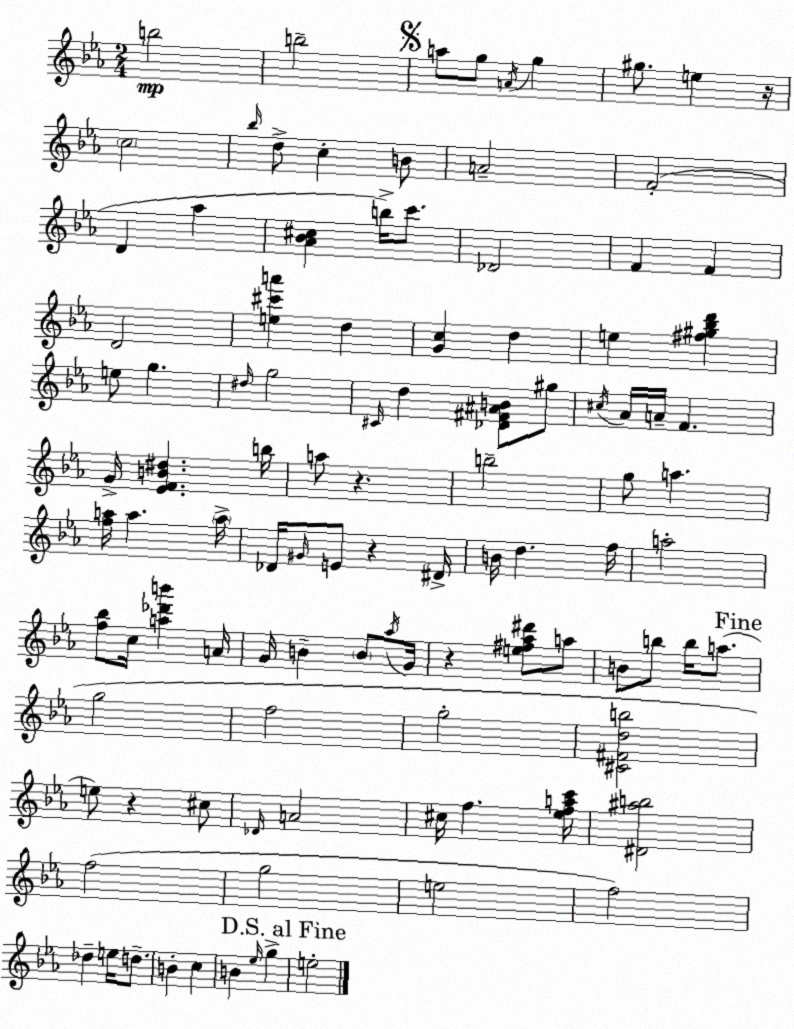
X:1
T:
M:2/4
L:1/8
K:Eb
!mp!=b4 | !tenuto!=b4 !segno!| =a g {/=A/2} g2 | ^g3/2 =e2 z/2 |
c4 | {b/2} !accent!d .c2 =B | !tenuto!=A4 | (.F4 |
D2 a2 | [AB^c]2 !accent!=b/2) =c'3/2 | _D4 | F2 F2 |
D4 | [=e^c'=a']2 d2 | [Gc]2 d2 | =e2 [^f^gbd']2 |
=e g3 | {^d/2} g4 | {^C/2} d2 [_D^F^A=B] ^g | {/^c/2} A/2 !tenuto!=A/2 F3 |
!accent!G/2 [EF=B^d]3 =b/2 | =a z3 | !tenuto!=b4 | g =a3 |
[f=a]/2 =a3 !accent!=a/2 | _D/2 {^G/2} =E z2 !accent!^D/2 | =B/2 d3 f/2 | .=a4 |
[fb] c/2 [=a_d'=b']2 =A/2 | G/2 !tenuto!=B2 =B {/a/2} G/2 | z2 [=e^fa^d'] =a | =B =b =b/2 (=a3/2 "^Fine"|
g4 | f4 | .g4 | [^C^Fd=b]4 |
=e) z2 ^c | {_D/2} =A4 | ^c/2 f3 [ef=a=c']/2 | [^D^a=b]4 |
(f4 | g4 | =e4 | f4) |
!tenuto!_d2 =e/2 !tenuto!=d3/2 | .=B2 c2 | =B2 {e/2} !accent!g2 | .=e4 "^D.S. al Fine"|]